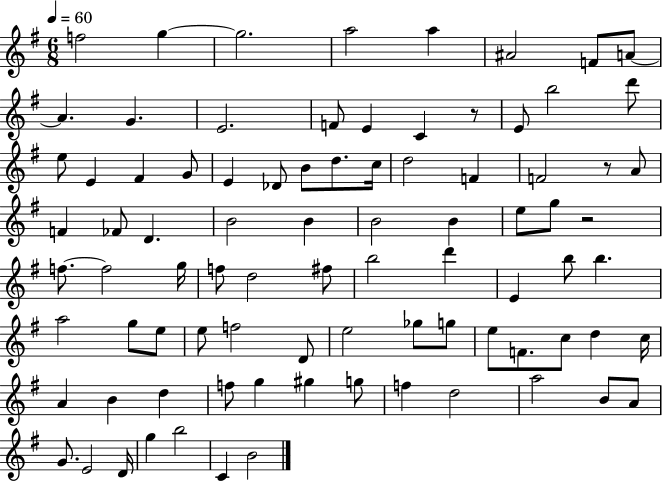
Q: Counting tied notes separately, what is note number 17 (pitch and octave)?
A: D6